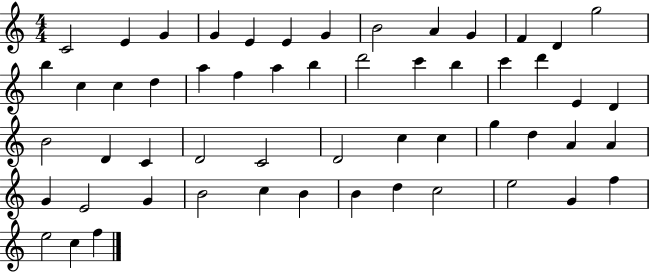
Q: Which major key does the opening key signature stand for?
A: C major